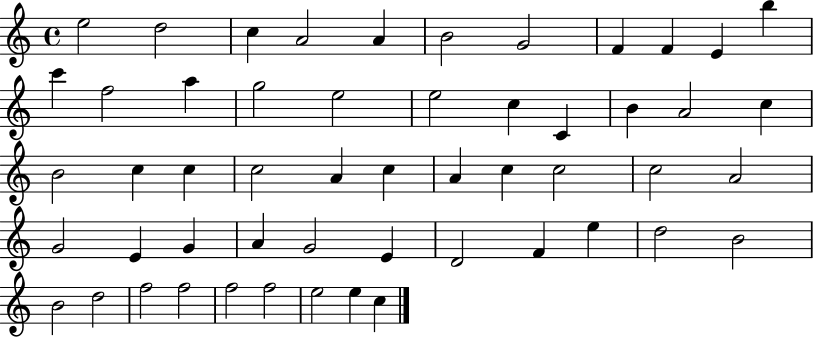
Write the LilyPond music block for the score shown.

{
  \clef treble
  \time 4/4
  \defaultTimeSignature
  \key c \major
  e''2 d''2 | c''4 a'2 a'4 | b'2 g'2 | f'4 f'4 e'4 b''4 | \break c'''4 f''2 a''4 | g''2 e''2 | e''2 c''4 c'4 | b'4 a'2 c''4 | \break b'2 c''4 c''4 | c''2 a'4 c''4 | a'4 c''4 c''2 | c''2 a'2 | \break g'2 e'4 g'4 | a'4 g'2 e'4 | d'2 f'4 e''4 | d''2 b'2 | \break b'2 d''2 | f''2 f''2 | f''2 f''2 | e''2 e''4 c''4 | \break \bar "|."
}